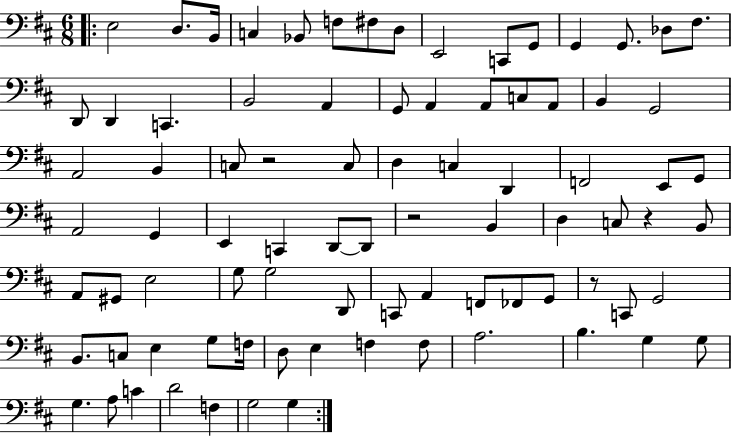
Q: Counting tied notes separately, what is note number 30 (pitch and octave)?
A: C3